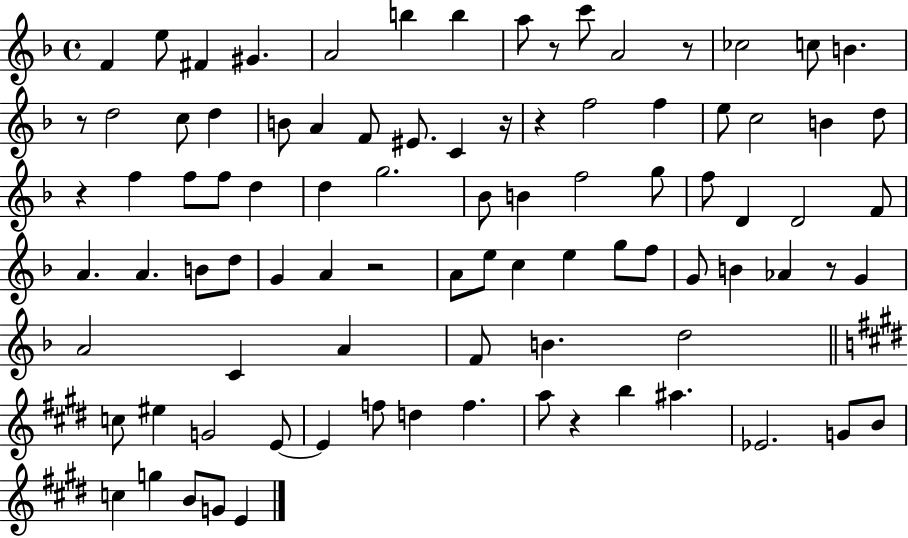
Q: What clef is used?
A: treble